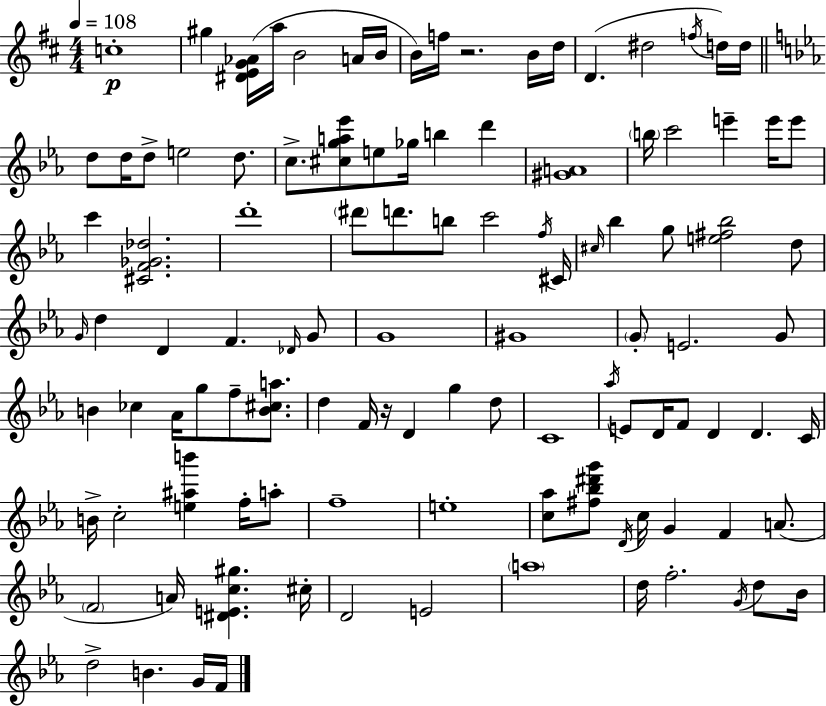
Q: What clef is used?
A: treble